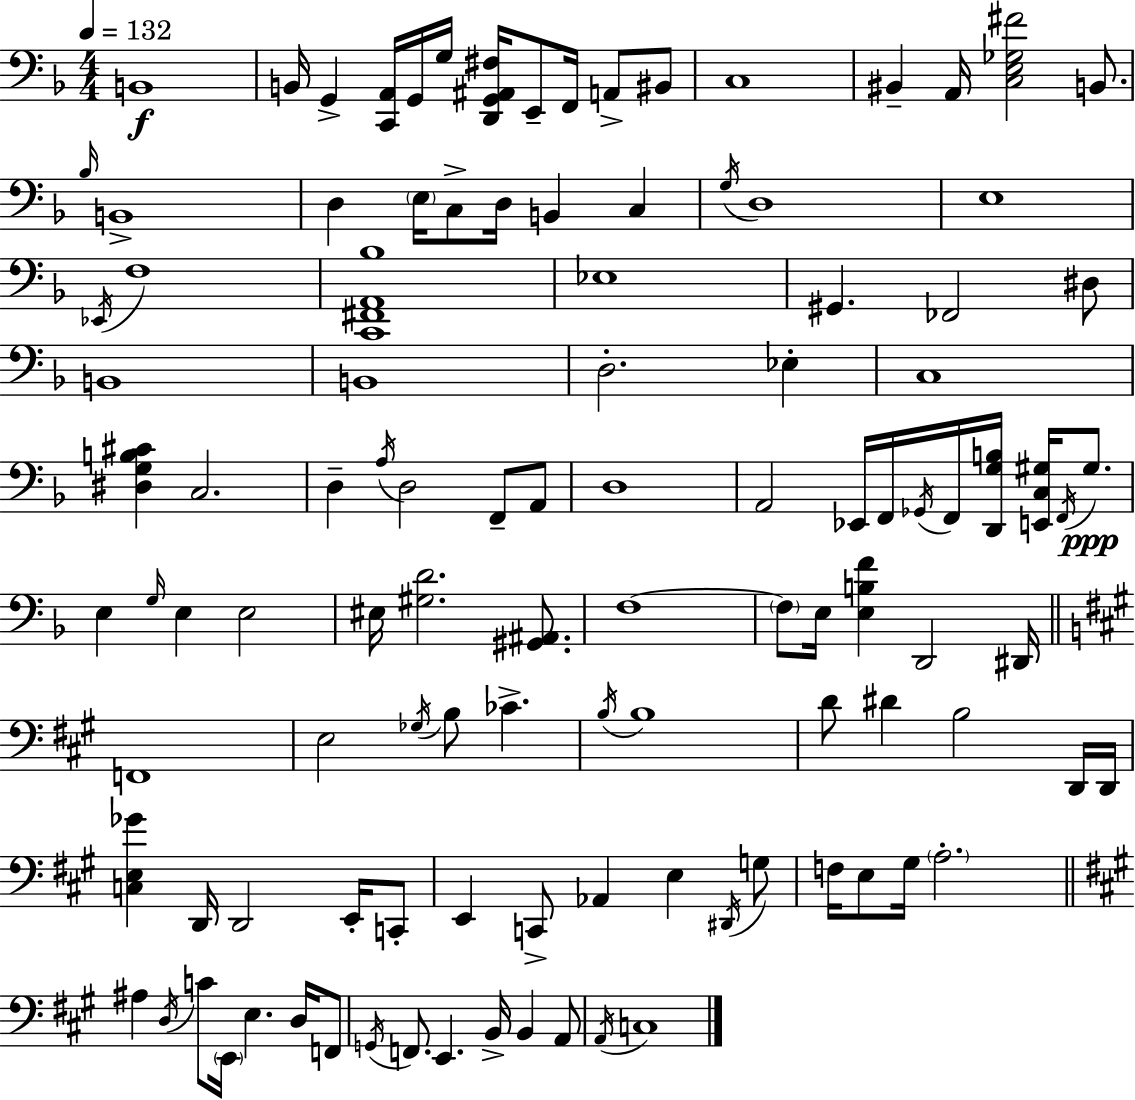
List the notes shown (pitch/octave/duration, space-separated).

B2/w B2/s G2/q [C2,A2]/s G2/s G3/s [D2,G2,A#2,F#3]/s E2/e F2/s A2/e B#2/e C3/w B#2/q A2/s [C3,E3,Gb3,F#4]/h B2/e. {Bb3/s} B2/w D3/q E3/s C3/e D3/s B2/q C3/q {G3/s} D3/w E3/w {Eb2/s} F3/w [C2,F#2,A2,Bb3]/w Eb3/w G#2/q. Fb2/h D#3/e B2/w B2/w D3/h. Eb3/q C3/w [D#3,G3,B3,C#4]/q C3/h. D3/q {A3/s} D3/h F2/e A2/e D3/w A2/h Eb2/s F2/s {Gb2/s} F2/s [D2,G3,B3]/s [E2,C3,G#3]/s {F2/s} G#3/e. E3/q {G3/s} E3/q E3/h E#3/s [G#3,D4]/h. [G#2,A#2]/e. F3/w F3/e E3/s [E3,B3,F4]/q D2/h D#2/s F2/w E3/h {Gb3/s} B3/e Cb4/q. {B3/s} B3/w D4/e D#4/q B3/h D2/s D2/s [C3,E3,Gb4]/q D2/s D2/h E2/s C2/e E2/q C2/e Ab2/q E3/q {D#2/s} G3/e F3/s E3/e G#3/s A3/h. A#3/q {D3/s} C4/e E2/s E3/q. D3/s F2/e {G2/s} F2/e. E2/q. B2/s B2/q A2/e {A2/s} C3/w